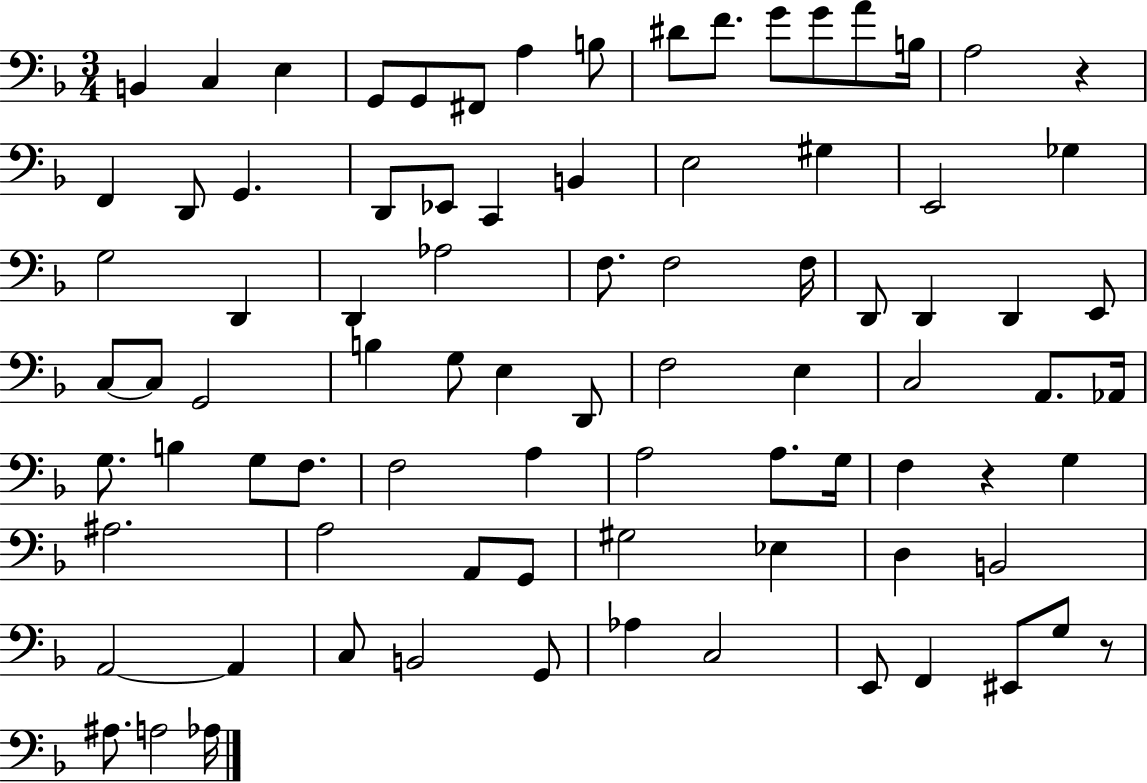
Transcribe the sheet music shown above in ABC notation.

X:1
T:
M:3/4
L:1/8
K:F clef=bass
=B,,2 C,2 E,2 | G,, G,, ^F,, A,2 =B, | ^D F3/2 G G A =B,/2 | A,4 z2 |
F,,2 D,, G,,3 | D,, _E,, C,,2 =B,,2 | E,4 ^G,2 | E,,4 _G,2 |
G,4 D,,2 | D,,2 _A,4 | F,3/2 F,4 F,/2 | D,, D,,2 D,,2 E,, |
C,- C, G,,4 | =B,2 G, E,2 D,, | F,4 E,2 | C,4 A,,3/2 _A,,/2 |
G,3/2 =B,2 G, F,3/2 | F,4 A,2 | A,4 A,3/2 G,/2 | F,2 z2 G,2 |
^A,6 | A,4 A,, G,, | ^G,4 _E,2 | D,2 =B,,4 |
A,,4- A,,2 | C, =B,,4 G,, | _A,2 C,4 | E,, F,,2 ^E,, G, z |
^A,3/2 =A,4 _A,/2 |]